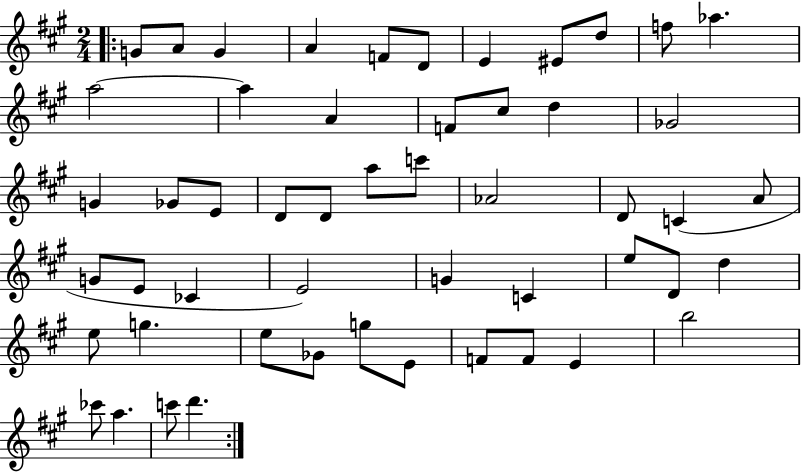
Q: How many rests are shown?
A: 0